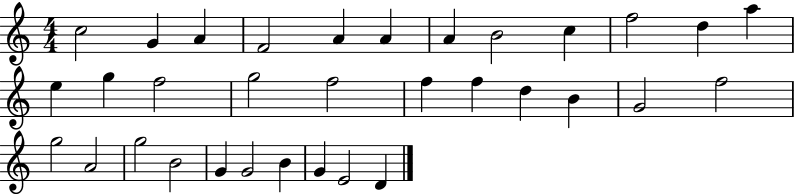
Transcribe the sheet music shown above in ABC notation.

X:1
T:
M:4/4
L:1/8
K:C
c4 G2 A2 | F4 A2 A2 | A2 B4 c2 | f4 d2 a2 |
e2 g2 f4 | g4 f4 | f2 f2 d2 B2 | G4 f4 |
g4 A4 | g4 B4 | G2 G4 B2 | G2 E4 D2 |]